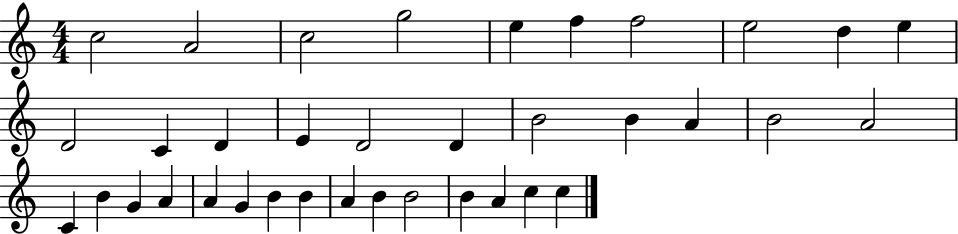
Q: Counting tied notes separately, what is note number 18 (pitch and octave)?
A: B4